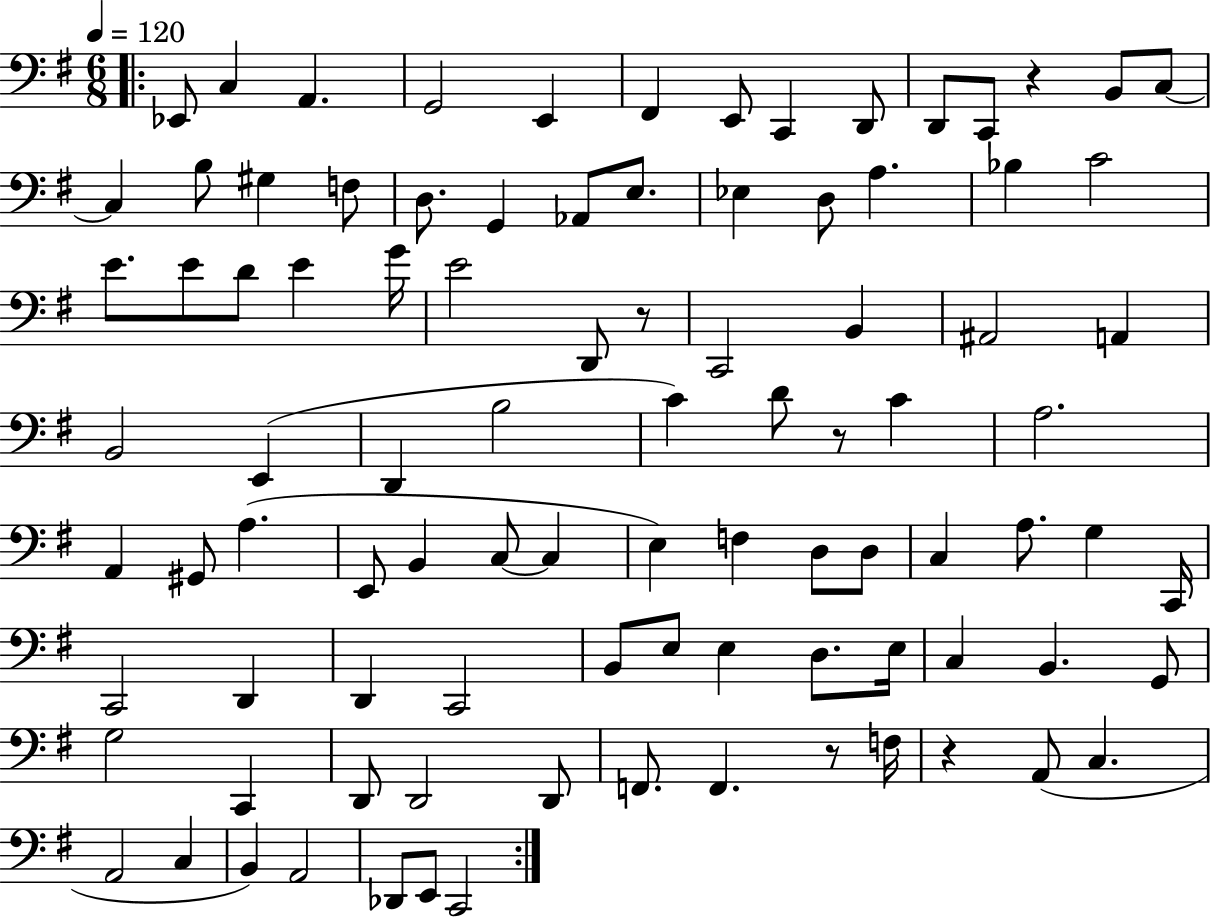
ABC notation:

X:1
T:
M:6/8
L:1/8
Q:1/4=120
K:G clef=bass
|: _E,, C,2 A,,3 | G,,4 E,,2 | F,,2 E,, C,,2 D,, | D,, C,, z2 B,, C,- |
C,2 B, ^G,2 =F, | D,3/2 G,,2 _A,, E,3/2 | _E,2 D, A,3 | _B,2 C4 |
E3/2 E D E2 G/2 | E4 D,, z | C,,4 B,,2 | ^A,,4 =A,,2 |
B,,4 (E,,2 | D,,2 B,4 | C2) D z C2 | A,6 |
A,,2 ^G,, (A,3 | E,, B,,2 C,- C,2 | E,2) =F,2 D, D, | C,2 A,3/2 G,2 C,,/2 |
C,,4 D,,2 | D,,2 C,,4 | B,, E, E,2 D,3/2 E,/2 | C,2 B,,3 G,, |
G,4 C,,2 | D,, D,,4 D,, | =F,,3/2 =F,,3 z =F,/2 | z2 (A,, C,3 |
A,,4 C,2 | B,,2) A,,4 | _D,, E,, C,,4 :|